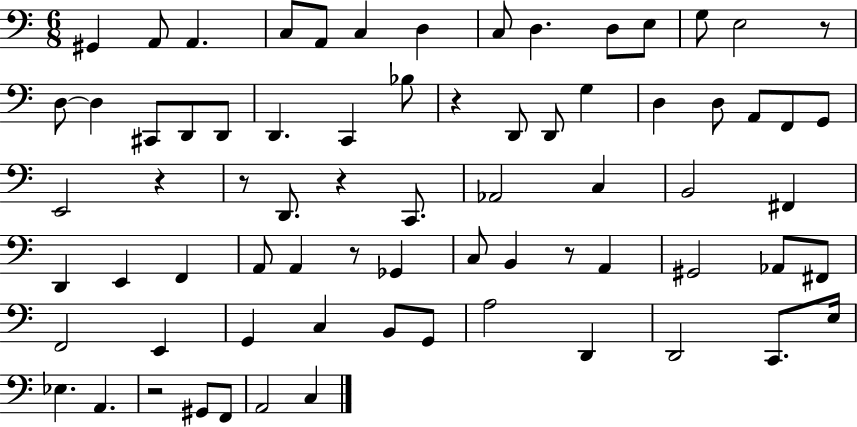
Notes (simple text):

G#2/q A2/e A2/q. C3/e A2/e C3/q D3/q C3/e D3/q. D3/e E3/e G3/e E3/h R/e D3/e D3/q C#2/e D2/e D2/e D2/q. C2/q Bb3/e R/q D2/e D2/e G3/q D3/q D3/e A2/e F2/e G2/e E2/h R/q R/e D2/e. R/q C2/e. Ab2/h C3/q B2/h F#2/q D2/q E2/q F2/q A2/e A2/q R/e Gb2/q C3/e B2/q R/e A2/q G#2/h Ab2/e F#2/e F2/h E2/q G2/q C3/q B2/e G2/e A3/h D2/q D2/h C2/e. E3/s Eb3/q. A2/q. R/h G#2/e F2/e A2/h C3/q